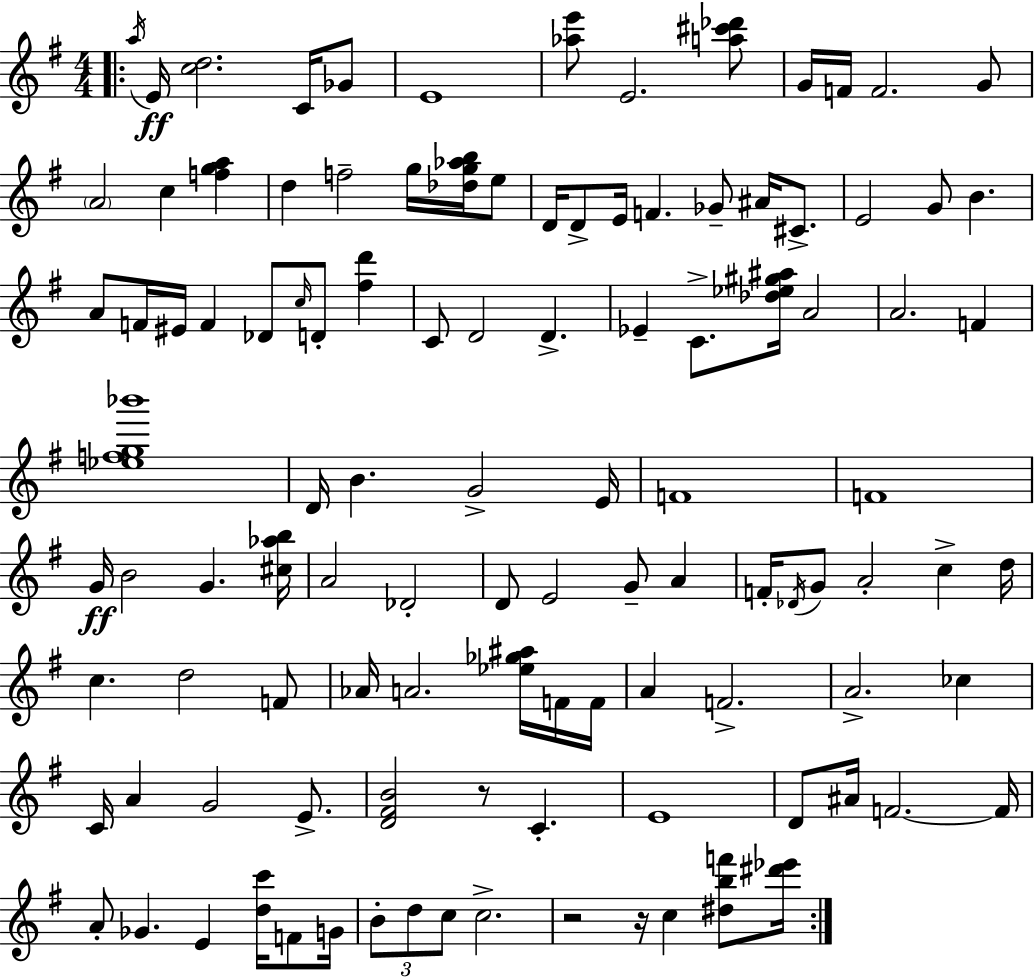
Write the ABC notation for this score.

X:1
T:
M:4/4
L:1/8
K:G
|: {/a/2} !ff!E/2 [cd]6 C/2 _G | E8 | [_ae'] E6 [=a^c'_d'] | G/2 =F/2 =F6 G |
A4 c2 [=fga]2 | d2 !tenuto!=f4 g/2 [_dg_ab]/2 e | D/2 !accent!D E/2 =F3 !tenuto!_G ^A/2 !accent!^C3/2 | E4 G B3 |
A =F/2 ^E/2 =F2 _D {c/2} .=D [^f=d']2 | C D4 !accent!D3 | !tenuto!_E2 !accent!C3/2 [_d_e^g^a]/2 =A4 | A6 =F2 |
[_e=fg_b']8 | D/2 B3 !accent!G4 E/2 | =F8 | =F8 |
!ff!G/2 B4 G3 [^c_ab]/2 | A4 ._D4 | D E4 !tenuto!G A2 | .=F/2 {/_D/2} G .A4 !accent!c2 =d/2 |
c3 d4 =F | _A/2 =A6 [_e_g^a]/2 =F/2 =F/2 | A2 !accent!=F6 | !accent!A6 _c2 |
C/2 A2 G4 !accent!E3/2 | [DFB]4 z .C3 | E8 | D ^A/2 =F6- =F/2 |
.A _G3 E2 [dc']/2 =F =G/2 | (3.B d c !accent!c6 | z4 z/2 c2 [^db=f'] [^d'_e']/2 :|